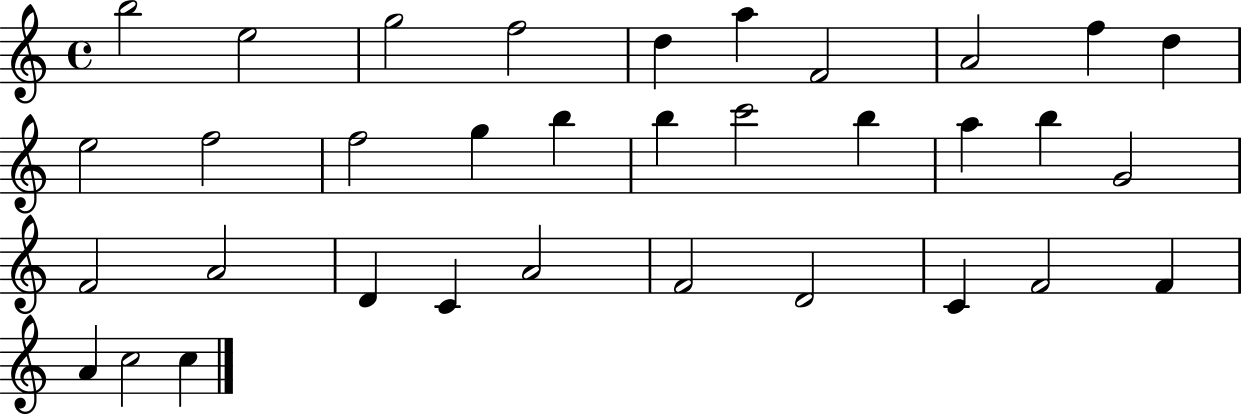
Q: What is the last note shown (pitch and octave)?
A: C5